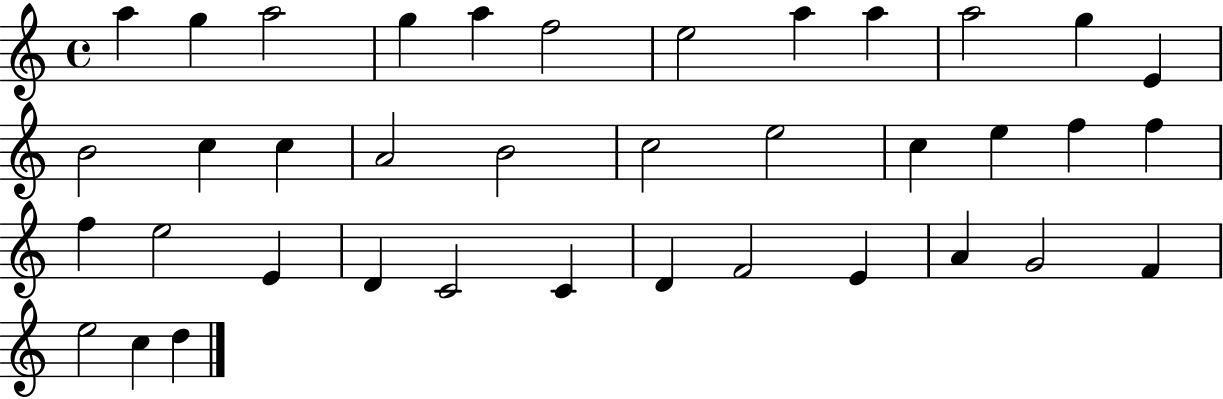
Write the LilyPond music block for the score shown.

{
  \clef treble
  \time 4/4
  \defaultTimeSignature
  \key c \major
  a''4 g''4 a''2 | g''4 a''4 f''2 | e''2 a''4 a''4 | a''2 g''4 e'4 | \break b'2 c''4 c''4 | a'2 b'2 | c''2 e''2 | c''4 e''4 f''4 f''4 | \break f''4 e''2 e'4 | d'4 c'2 c'4 | d'4 f'2 e'4 | a'4 g'2 f'4 | \break e''2 c''4 d''4 | \bar "|."
}